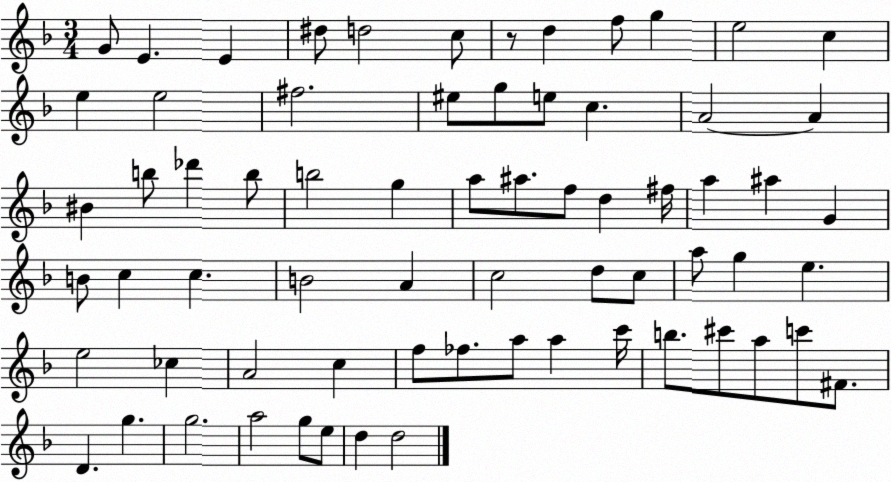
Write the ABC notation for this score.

X:1
T:
M:3/4
L:1/8
K:F
G E3 E2 | ^d =d4 c | z d2 f g2 | e4 c2 |
e2 e4 | ^f6 | ^e g =e c3 | A4- A2 |
^B2 =b _d'2 =b | =b4 g2 | a ^a3/2 f d2 ^f/2 | a2 ^a2 G2 |
=B c2 c3 | =B4 A2 | c4 d c | a g2 e3 |
e4 _c2 | A4 c2 | f _f3/2 a a2 c'/2 | =b3/2 ^c' a =c' ^F3/2 |
D3 g3 | g6 | a4 g e | d2 d4 |]